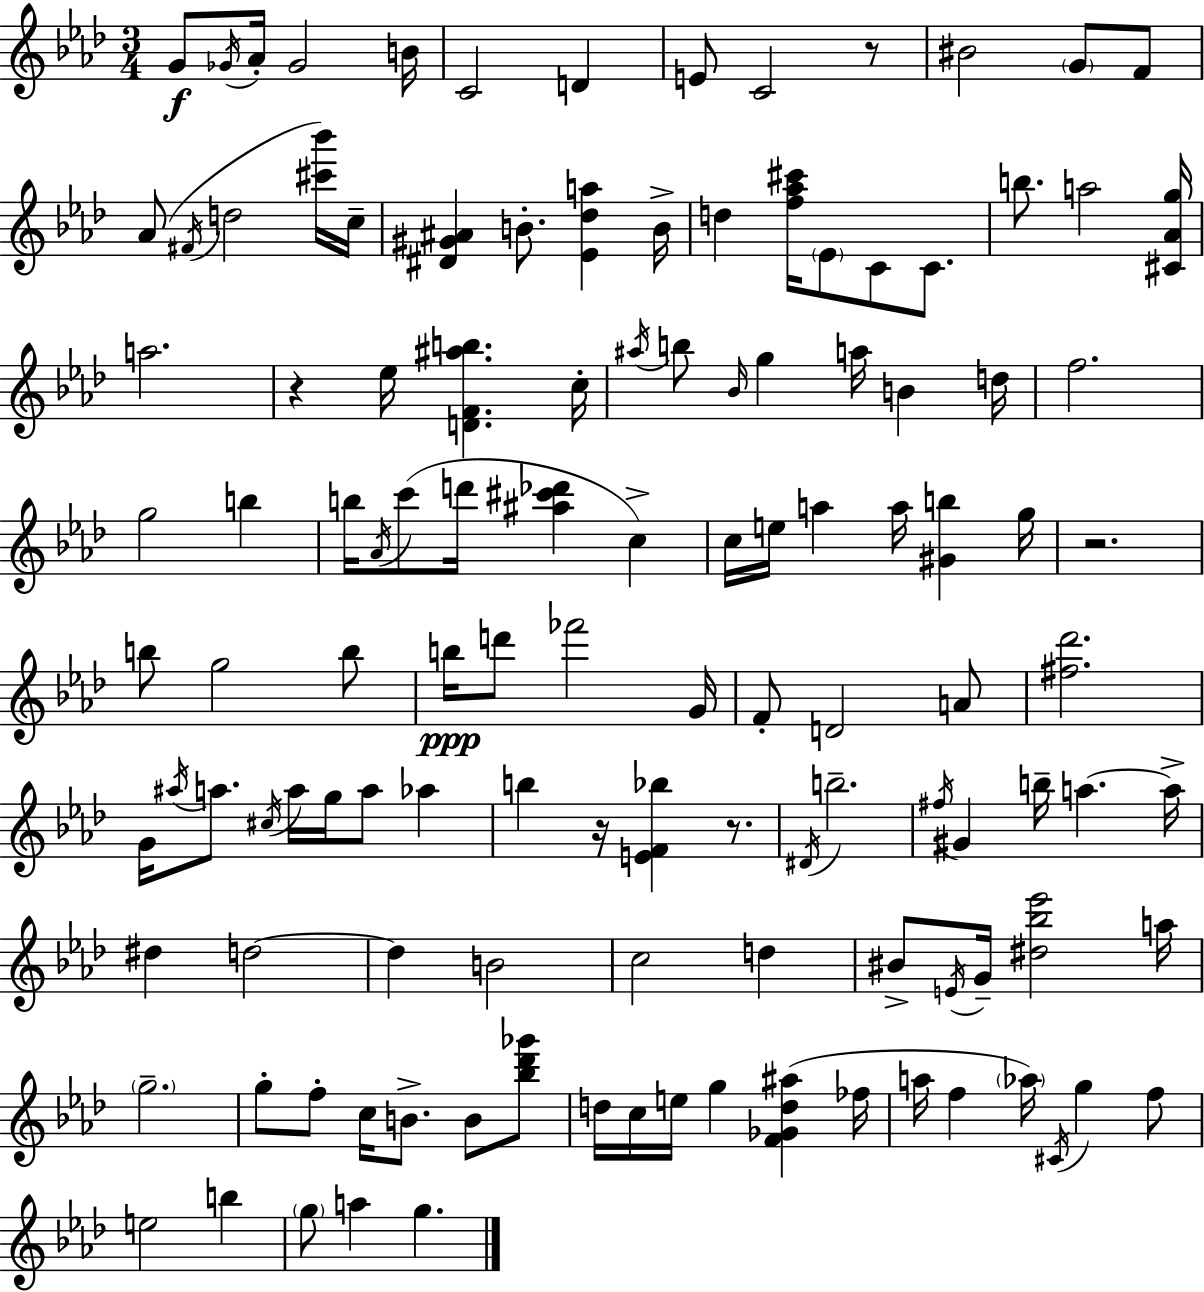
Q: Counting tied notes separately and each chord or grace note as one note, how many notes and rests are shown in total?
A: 123